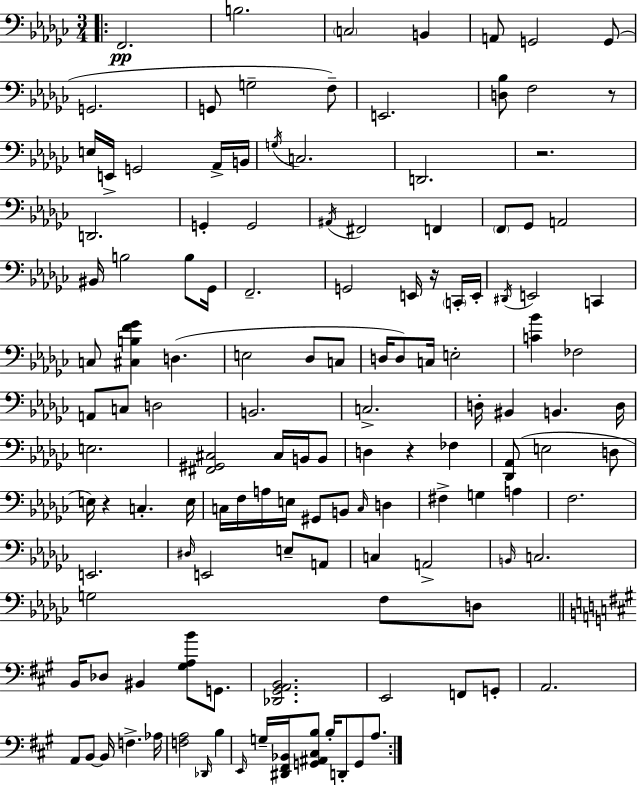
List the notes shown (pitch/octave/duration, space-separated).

F2/h. B3/h. C3/h B2/q A2/e G2/h G2/e G2/h. G2/e G3/h F3/e E2/h. [D3,Bb3]/e F3/h R/e E3/s E2/s G2/h Ab2/s B2/s {G3/s} C3/h. D2/h. R/h. D2/h. G2/q G2/h {A#2/s} F#2/h F2/q F2/e Gb2/e A2/h B#2/s B3/h B3/e Gb2/s F2/h. G2/h E2/s R/s C2/s E2/s {D#2/s} E2/h C2/q C3/e [C#3,B3,F4,Gb4]/q D3/q. E3/h Db3/e C3/e D3/s D3/e C3/s E3/h [C4,Bb4]/q Fb3/h A2/e C3/e D3/h B2/h. C3/h. D3/s B#2/q B2/q. D3/s E3/h. [F#2,G#2,C#3]/h C#3/s B2/s B2/e D3/q R/q Fb3/q [Db2,Ab2]/e E3/h D3/e E3/s R/q C3/q. E3/s C3/s F3/s A3/s E3/s G#2/e B2/e {C3/s} D3/q F#3/q G3/q A3/q F3/h. E2/h. {D#3/s} E2/h E3/e A2/e C3/q A2/h {B2/s} C3/h. G3/h F3/e D3/e B2/s Db3/e B#2/q [G#3,A3,B4]/e G2/e. [Db2,G#2,A2,B2]/h. E2/h F2/e G2/e A2/h. A2/e B2/e B2/s F3/q. Ab3/s [F3,A3]/h {Db2/s} B3/q {E2/s} G3/s [D#2,F#2,Bb2]/s [G2,A#2,C#3,B3]/e B3/s D2/e G2/e A3/e.